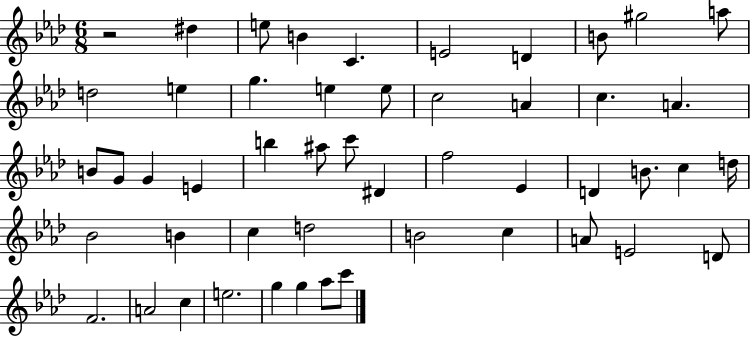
X:1
T:
M:6/8
L:1/8
K:Ab
z4 ^d2 | =e =B2 C3 | =E4 =D2 | =B ^g4 =a |
=d4 =e2 | g3 =e2 =e | c4 =A2 | c3 =A3 |
=B G G2 =E2 | =b2 ^a c' ^D2 | f4 E2 | =D2 =B3/2 c2 =d/2 |
B4 =B2 | c2 =d4 | =B4 c2 | =A =E4 =D |
F6 | =A4 c2 | =e6 | g2 g2 a c' |]